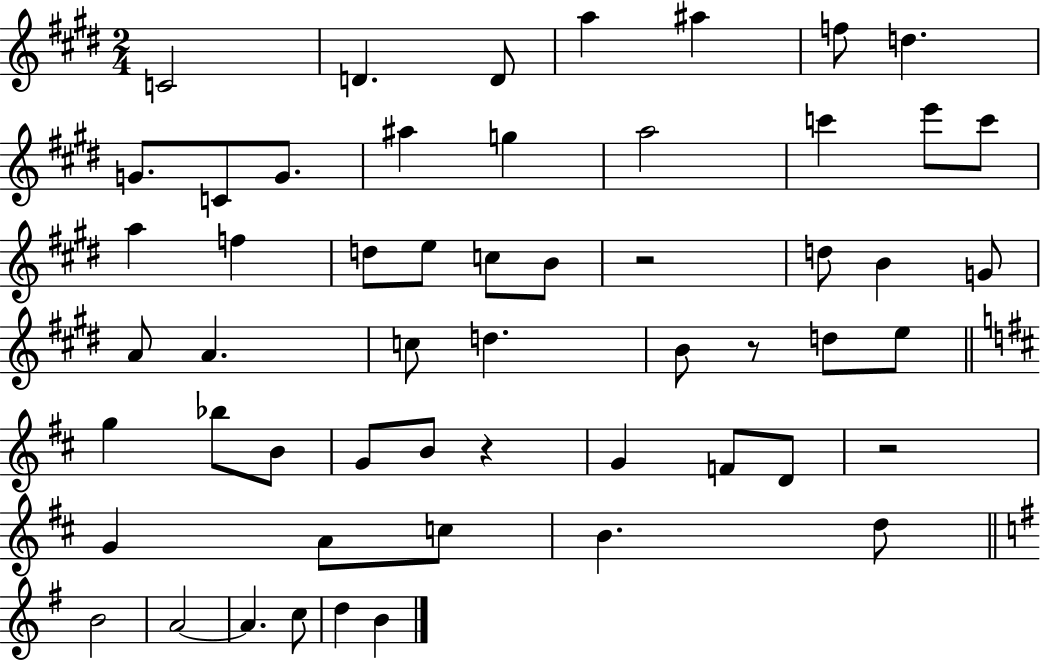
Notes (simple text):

C4/h D4/q. D4/e A5/q A#5/q F5/e D5/q. G4/e. C4/e G4/e. A#5/q G5/q A5/h C6/q E6/e C6/e A5/q F5/q D5/e E5/e C5/e B4/e R/h D5/e B4/q G4/e A4/e A4/q. C5/e D5/q. B4/e R/e D5/e E5/e G5/q Bb5/e B4/e G4/e B4/e R/q G4/q F4/e D4/e R/h G4/q A4/e C5/e B4/q. D5/e B4/h A4/h A4/q. C5/e D5/q B4/q